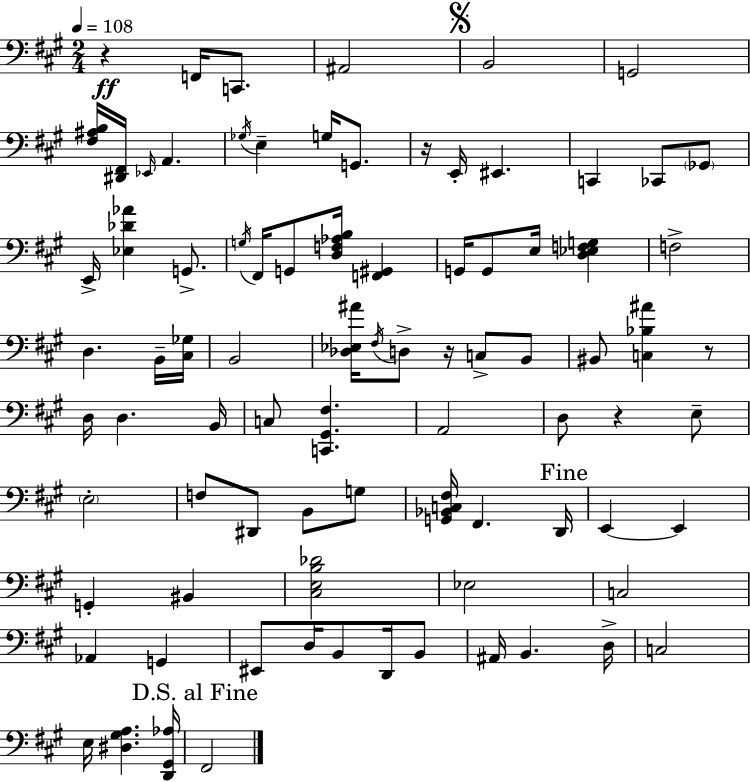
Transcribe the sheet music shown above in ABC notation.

X:1
T:
M:2/4
L:1/8
Q:1/4=108
K:A clef=bass
!ff!z2 =F,,/2 =C,,3/2 | ^A,,4 !segno!| B,,4 | =G,,4 |
[F,^A,B,]/2 [^D,,F,,]/2 {_E,,/2} =A,,3 | {/_G,/2} !tenuto!E,2 =G,/2 =G,,3/2 | z/2 .E,,/2 ^E,,3 | =C,,2 _C,, _G,, |
!accent!E,,/2 [_E,_D_A]2 !accent!=G,,3/2 | {/=G,/2} F,,/2 =G,, [D,=F,_A,B,]/2 [=F,,^G,,]2 | =G,,/2 =G,, E,/2 [D,_E,=F,=G,]2 | !accent!=F,4 |
D,3 !tenuto!B,,/2 [C,_G,]/2 | B,,4 | [_D,_E,^A]/2 {/F,/2} !accent!=D, z/2 !accent!=C, B,, | ^B,, [=C,_B,^A]2 z |
D,/2 D,3 B,,/2 | =C, [=C,,G,,F,]3 | A,,4 | D, z2 !tenuto!E, |
.E,4 | =F, ^D,, B,, =G, | [=G,,_B,,=C,F,]/2 F,,3 D,,/2 "^Fine"| E,,2- E,,2 |
.=G,,2 ^B,,2 | [C,E,B,_D]4 | _E,4 | =C,4 |
_A,,2 =G,,2 | ^E,, D,/2 B,, D,,/2 B,, | ^A,,/2 B,,3 !accent!D,/2 | =C,4 |
E,/2 [^D,G,A,]3 [=D,,G,,_A,]/2 | F,,4 "^D.S. al Fine"|]